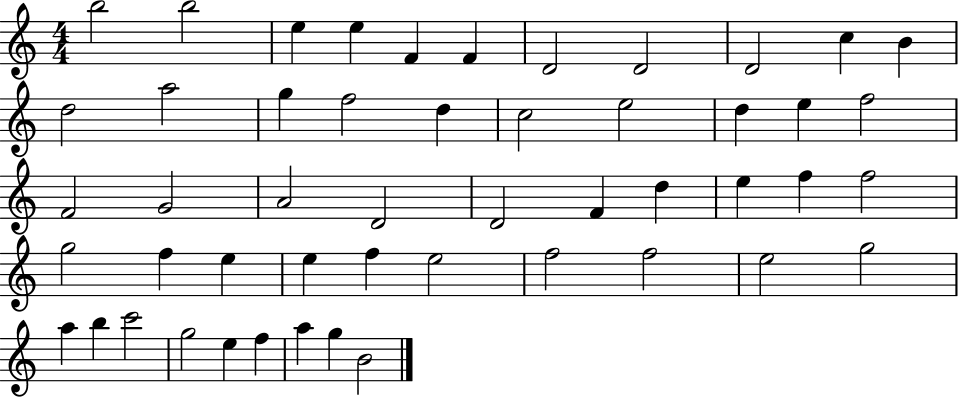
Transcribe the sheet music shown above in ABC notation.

X:1
T:
M:4/4
L:1/8
K:C
b4 b4 | e2 e2 F2 F2 | D4 D4 | D4 c2 B2 |
d4 a4 | g2 f4 d2 | c4 e4 | d2 e2 f4 |
F4 G4 | A4 D4 | D4 F2 d2 | e2 f2 f4 |
g4 f2 e2 | e2 f2 e4 | f4 f4 | e4 g4 |
a2 b2 c'4 | g4 e2 f2 | a2 g2 B4 |]